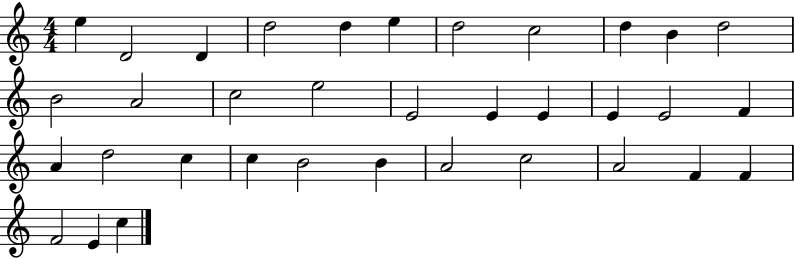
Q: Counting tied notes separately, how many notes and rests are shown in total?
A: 35